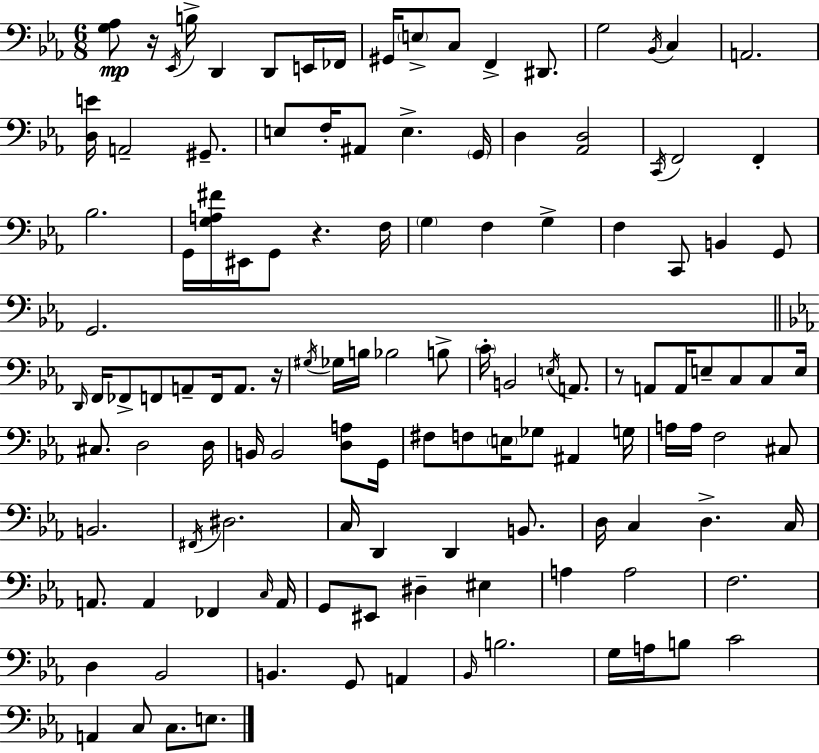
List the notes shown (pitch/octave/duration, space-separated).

[G3,Ab3]/e R/s {Eb2/s} B3/s D2/q D2/e E2/s Fb2/s G#2/s E3/e C3/e F2/q D#2/e. G3/h {Bb2/s} C3/q A2/h. [D3,E4]/s A2/h G#2/e. E3/e F3/s A#2/e E3/q. G2/s D3/q [Ab2,D3]/h {C2/s} F2/h F2/q Bb3/h. G2/s [G3,A3,F#4]/s E#2/s G2/e R/q. F3/s G3/q F3/q G3/q F3/q C2/e B2/q G2/e G2/h. {D2/s} F2/s Fb2/e F2/e A2/e F2/s A2/e. R/s {G#3/s} Gb3/s B3/s Bb3/h B3/e C4/s B2/h {E3/s} A2/e. R/e A2/e A2/s E3/e C3/e C3/e E3/s C#3/e. D3/h D3/s B2/s B2/h [D3,A3]/e G2/s F#3/e F3/e E3/s Gb3/e A#2/q G3/s A3/s A3/s F3/h C#3/e B2/h. {F#2/s} D#3/h. C3/s D2/q D2/q B2/e. D3/s C3/q D3/q. C3/s A2/e. A2/q Fb2/q {C3/s} A2/s G2/e E#2/e D#3/q E#3/q A3/q A3/h F3/h. D3/q Bb2/h B2/q. G2/e A2/q {Bb2/s} B3/h. G3/s A3/s B3/e C4/h A2/q C3/e C3/e. E3/e.